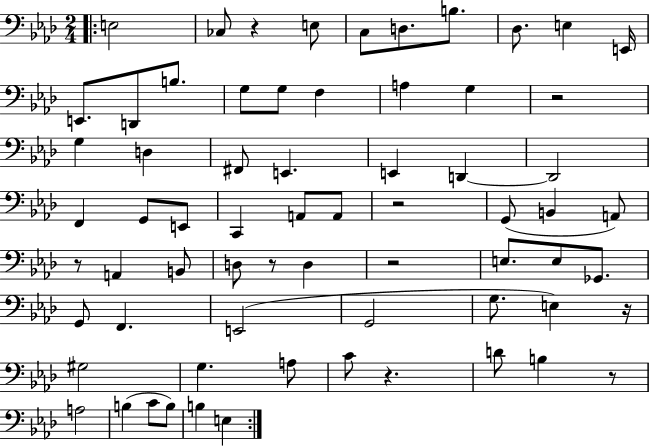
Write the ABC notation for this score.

X:1
T:
M:2/4
L:1/8
K:Ab clef=bass
|: =E,4 | _C, z2 =E, | C, =D,3/2 =B,3/2 | D,3/2 =E,2 =E,,/2 |
=E,,3/2 =D,, =B,3/2 | G, G, F,2 | =A,2 G,2 | z4 |
G,2 =D,2 | ^F,, =E,,3 | =E,,2 =D,,2- | =D,,4 |
F,,2 G,, =E,, | C,,2 =A,, =A,, | z4 | (G,, =B,,2 =A,,) |
z =A,,2 =B,, | =D, z =D,2 | z4 | =E,3/2 =E, _G,,3/2 |
G,, F,,3 | (=E,,4 | G,,4 | G,3/2 =E,2) z/2 |
^G,4 | G,3 =A, | C z3 | =D =B,2 z |
=A,4 | (=B,2 C =B,) | =B,2 =E,2 :|